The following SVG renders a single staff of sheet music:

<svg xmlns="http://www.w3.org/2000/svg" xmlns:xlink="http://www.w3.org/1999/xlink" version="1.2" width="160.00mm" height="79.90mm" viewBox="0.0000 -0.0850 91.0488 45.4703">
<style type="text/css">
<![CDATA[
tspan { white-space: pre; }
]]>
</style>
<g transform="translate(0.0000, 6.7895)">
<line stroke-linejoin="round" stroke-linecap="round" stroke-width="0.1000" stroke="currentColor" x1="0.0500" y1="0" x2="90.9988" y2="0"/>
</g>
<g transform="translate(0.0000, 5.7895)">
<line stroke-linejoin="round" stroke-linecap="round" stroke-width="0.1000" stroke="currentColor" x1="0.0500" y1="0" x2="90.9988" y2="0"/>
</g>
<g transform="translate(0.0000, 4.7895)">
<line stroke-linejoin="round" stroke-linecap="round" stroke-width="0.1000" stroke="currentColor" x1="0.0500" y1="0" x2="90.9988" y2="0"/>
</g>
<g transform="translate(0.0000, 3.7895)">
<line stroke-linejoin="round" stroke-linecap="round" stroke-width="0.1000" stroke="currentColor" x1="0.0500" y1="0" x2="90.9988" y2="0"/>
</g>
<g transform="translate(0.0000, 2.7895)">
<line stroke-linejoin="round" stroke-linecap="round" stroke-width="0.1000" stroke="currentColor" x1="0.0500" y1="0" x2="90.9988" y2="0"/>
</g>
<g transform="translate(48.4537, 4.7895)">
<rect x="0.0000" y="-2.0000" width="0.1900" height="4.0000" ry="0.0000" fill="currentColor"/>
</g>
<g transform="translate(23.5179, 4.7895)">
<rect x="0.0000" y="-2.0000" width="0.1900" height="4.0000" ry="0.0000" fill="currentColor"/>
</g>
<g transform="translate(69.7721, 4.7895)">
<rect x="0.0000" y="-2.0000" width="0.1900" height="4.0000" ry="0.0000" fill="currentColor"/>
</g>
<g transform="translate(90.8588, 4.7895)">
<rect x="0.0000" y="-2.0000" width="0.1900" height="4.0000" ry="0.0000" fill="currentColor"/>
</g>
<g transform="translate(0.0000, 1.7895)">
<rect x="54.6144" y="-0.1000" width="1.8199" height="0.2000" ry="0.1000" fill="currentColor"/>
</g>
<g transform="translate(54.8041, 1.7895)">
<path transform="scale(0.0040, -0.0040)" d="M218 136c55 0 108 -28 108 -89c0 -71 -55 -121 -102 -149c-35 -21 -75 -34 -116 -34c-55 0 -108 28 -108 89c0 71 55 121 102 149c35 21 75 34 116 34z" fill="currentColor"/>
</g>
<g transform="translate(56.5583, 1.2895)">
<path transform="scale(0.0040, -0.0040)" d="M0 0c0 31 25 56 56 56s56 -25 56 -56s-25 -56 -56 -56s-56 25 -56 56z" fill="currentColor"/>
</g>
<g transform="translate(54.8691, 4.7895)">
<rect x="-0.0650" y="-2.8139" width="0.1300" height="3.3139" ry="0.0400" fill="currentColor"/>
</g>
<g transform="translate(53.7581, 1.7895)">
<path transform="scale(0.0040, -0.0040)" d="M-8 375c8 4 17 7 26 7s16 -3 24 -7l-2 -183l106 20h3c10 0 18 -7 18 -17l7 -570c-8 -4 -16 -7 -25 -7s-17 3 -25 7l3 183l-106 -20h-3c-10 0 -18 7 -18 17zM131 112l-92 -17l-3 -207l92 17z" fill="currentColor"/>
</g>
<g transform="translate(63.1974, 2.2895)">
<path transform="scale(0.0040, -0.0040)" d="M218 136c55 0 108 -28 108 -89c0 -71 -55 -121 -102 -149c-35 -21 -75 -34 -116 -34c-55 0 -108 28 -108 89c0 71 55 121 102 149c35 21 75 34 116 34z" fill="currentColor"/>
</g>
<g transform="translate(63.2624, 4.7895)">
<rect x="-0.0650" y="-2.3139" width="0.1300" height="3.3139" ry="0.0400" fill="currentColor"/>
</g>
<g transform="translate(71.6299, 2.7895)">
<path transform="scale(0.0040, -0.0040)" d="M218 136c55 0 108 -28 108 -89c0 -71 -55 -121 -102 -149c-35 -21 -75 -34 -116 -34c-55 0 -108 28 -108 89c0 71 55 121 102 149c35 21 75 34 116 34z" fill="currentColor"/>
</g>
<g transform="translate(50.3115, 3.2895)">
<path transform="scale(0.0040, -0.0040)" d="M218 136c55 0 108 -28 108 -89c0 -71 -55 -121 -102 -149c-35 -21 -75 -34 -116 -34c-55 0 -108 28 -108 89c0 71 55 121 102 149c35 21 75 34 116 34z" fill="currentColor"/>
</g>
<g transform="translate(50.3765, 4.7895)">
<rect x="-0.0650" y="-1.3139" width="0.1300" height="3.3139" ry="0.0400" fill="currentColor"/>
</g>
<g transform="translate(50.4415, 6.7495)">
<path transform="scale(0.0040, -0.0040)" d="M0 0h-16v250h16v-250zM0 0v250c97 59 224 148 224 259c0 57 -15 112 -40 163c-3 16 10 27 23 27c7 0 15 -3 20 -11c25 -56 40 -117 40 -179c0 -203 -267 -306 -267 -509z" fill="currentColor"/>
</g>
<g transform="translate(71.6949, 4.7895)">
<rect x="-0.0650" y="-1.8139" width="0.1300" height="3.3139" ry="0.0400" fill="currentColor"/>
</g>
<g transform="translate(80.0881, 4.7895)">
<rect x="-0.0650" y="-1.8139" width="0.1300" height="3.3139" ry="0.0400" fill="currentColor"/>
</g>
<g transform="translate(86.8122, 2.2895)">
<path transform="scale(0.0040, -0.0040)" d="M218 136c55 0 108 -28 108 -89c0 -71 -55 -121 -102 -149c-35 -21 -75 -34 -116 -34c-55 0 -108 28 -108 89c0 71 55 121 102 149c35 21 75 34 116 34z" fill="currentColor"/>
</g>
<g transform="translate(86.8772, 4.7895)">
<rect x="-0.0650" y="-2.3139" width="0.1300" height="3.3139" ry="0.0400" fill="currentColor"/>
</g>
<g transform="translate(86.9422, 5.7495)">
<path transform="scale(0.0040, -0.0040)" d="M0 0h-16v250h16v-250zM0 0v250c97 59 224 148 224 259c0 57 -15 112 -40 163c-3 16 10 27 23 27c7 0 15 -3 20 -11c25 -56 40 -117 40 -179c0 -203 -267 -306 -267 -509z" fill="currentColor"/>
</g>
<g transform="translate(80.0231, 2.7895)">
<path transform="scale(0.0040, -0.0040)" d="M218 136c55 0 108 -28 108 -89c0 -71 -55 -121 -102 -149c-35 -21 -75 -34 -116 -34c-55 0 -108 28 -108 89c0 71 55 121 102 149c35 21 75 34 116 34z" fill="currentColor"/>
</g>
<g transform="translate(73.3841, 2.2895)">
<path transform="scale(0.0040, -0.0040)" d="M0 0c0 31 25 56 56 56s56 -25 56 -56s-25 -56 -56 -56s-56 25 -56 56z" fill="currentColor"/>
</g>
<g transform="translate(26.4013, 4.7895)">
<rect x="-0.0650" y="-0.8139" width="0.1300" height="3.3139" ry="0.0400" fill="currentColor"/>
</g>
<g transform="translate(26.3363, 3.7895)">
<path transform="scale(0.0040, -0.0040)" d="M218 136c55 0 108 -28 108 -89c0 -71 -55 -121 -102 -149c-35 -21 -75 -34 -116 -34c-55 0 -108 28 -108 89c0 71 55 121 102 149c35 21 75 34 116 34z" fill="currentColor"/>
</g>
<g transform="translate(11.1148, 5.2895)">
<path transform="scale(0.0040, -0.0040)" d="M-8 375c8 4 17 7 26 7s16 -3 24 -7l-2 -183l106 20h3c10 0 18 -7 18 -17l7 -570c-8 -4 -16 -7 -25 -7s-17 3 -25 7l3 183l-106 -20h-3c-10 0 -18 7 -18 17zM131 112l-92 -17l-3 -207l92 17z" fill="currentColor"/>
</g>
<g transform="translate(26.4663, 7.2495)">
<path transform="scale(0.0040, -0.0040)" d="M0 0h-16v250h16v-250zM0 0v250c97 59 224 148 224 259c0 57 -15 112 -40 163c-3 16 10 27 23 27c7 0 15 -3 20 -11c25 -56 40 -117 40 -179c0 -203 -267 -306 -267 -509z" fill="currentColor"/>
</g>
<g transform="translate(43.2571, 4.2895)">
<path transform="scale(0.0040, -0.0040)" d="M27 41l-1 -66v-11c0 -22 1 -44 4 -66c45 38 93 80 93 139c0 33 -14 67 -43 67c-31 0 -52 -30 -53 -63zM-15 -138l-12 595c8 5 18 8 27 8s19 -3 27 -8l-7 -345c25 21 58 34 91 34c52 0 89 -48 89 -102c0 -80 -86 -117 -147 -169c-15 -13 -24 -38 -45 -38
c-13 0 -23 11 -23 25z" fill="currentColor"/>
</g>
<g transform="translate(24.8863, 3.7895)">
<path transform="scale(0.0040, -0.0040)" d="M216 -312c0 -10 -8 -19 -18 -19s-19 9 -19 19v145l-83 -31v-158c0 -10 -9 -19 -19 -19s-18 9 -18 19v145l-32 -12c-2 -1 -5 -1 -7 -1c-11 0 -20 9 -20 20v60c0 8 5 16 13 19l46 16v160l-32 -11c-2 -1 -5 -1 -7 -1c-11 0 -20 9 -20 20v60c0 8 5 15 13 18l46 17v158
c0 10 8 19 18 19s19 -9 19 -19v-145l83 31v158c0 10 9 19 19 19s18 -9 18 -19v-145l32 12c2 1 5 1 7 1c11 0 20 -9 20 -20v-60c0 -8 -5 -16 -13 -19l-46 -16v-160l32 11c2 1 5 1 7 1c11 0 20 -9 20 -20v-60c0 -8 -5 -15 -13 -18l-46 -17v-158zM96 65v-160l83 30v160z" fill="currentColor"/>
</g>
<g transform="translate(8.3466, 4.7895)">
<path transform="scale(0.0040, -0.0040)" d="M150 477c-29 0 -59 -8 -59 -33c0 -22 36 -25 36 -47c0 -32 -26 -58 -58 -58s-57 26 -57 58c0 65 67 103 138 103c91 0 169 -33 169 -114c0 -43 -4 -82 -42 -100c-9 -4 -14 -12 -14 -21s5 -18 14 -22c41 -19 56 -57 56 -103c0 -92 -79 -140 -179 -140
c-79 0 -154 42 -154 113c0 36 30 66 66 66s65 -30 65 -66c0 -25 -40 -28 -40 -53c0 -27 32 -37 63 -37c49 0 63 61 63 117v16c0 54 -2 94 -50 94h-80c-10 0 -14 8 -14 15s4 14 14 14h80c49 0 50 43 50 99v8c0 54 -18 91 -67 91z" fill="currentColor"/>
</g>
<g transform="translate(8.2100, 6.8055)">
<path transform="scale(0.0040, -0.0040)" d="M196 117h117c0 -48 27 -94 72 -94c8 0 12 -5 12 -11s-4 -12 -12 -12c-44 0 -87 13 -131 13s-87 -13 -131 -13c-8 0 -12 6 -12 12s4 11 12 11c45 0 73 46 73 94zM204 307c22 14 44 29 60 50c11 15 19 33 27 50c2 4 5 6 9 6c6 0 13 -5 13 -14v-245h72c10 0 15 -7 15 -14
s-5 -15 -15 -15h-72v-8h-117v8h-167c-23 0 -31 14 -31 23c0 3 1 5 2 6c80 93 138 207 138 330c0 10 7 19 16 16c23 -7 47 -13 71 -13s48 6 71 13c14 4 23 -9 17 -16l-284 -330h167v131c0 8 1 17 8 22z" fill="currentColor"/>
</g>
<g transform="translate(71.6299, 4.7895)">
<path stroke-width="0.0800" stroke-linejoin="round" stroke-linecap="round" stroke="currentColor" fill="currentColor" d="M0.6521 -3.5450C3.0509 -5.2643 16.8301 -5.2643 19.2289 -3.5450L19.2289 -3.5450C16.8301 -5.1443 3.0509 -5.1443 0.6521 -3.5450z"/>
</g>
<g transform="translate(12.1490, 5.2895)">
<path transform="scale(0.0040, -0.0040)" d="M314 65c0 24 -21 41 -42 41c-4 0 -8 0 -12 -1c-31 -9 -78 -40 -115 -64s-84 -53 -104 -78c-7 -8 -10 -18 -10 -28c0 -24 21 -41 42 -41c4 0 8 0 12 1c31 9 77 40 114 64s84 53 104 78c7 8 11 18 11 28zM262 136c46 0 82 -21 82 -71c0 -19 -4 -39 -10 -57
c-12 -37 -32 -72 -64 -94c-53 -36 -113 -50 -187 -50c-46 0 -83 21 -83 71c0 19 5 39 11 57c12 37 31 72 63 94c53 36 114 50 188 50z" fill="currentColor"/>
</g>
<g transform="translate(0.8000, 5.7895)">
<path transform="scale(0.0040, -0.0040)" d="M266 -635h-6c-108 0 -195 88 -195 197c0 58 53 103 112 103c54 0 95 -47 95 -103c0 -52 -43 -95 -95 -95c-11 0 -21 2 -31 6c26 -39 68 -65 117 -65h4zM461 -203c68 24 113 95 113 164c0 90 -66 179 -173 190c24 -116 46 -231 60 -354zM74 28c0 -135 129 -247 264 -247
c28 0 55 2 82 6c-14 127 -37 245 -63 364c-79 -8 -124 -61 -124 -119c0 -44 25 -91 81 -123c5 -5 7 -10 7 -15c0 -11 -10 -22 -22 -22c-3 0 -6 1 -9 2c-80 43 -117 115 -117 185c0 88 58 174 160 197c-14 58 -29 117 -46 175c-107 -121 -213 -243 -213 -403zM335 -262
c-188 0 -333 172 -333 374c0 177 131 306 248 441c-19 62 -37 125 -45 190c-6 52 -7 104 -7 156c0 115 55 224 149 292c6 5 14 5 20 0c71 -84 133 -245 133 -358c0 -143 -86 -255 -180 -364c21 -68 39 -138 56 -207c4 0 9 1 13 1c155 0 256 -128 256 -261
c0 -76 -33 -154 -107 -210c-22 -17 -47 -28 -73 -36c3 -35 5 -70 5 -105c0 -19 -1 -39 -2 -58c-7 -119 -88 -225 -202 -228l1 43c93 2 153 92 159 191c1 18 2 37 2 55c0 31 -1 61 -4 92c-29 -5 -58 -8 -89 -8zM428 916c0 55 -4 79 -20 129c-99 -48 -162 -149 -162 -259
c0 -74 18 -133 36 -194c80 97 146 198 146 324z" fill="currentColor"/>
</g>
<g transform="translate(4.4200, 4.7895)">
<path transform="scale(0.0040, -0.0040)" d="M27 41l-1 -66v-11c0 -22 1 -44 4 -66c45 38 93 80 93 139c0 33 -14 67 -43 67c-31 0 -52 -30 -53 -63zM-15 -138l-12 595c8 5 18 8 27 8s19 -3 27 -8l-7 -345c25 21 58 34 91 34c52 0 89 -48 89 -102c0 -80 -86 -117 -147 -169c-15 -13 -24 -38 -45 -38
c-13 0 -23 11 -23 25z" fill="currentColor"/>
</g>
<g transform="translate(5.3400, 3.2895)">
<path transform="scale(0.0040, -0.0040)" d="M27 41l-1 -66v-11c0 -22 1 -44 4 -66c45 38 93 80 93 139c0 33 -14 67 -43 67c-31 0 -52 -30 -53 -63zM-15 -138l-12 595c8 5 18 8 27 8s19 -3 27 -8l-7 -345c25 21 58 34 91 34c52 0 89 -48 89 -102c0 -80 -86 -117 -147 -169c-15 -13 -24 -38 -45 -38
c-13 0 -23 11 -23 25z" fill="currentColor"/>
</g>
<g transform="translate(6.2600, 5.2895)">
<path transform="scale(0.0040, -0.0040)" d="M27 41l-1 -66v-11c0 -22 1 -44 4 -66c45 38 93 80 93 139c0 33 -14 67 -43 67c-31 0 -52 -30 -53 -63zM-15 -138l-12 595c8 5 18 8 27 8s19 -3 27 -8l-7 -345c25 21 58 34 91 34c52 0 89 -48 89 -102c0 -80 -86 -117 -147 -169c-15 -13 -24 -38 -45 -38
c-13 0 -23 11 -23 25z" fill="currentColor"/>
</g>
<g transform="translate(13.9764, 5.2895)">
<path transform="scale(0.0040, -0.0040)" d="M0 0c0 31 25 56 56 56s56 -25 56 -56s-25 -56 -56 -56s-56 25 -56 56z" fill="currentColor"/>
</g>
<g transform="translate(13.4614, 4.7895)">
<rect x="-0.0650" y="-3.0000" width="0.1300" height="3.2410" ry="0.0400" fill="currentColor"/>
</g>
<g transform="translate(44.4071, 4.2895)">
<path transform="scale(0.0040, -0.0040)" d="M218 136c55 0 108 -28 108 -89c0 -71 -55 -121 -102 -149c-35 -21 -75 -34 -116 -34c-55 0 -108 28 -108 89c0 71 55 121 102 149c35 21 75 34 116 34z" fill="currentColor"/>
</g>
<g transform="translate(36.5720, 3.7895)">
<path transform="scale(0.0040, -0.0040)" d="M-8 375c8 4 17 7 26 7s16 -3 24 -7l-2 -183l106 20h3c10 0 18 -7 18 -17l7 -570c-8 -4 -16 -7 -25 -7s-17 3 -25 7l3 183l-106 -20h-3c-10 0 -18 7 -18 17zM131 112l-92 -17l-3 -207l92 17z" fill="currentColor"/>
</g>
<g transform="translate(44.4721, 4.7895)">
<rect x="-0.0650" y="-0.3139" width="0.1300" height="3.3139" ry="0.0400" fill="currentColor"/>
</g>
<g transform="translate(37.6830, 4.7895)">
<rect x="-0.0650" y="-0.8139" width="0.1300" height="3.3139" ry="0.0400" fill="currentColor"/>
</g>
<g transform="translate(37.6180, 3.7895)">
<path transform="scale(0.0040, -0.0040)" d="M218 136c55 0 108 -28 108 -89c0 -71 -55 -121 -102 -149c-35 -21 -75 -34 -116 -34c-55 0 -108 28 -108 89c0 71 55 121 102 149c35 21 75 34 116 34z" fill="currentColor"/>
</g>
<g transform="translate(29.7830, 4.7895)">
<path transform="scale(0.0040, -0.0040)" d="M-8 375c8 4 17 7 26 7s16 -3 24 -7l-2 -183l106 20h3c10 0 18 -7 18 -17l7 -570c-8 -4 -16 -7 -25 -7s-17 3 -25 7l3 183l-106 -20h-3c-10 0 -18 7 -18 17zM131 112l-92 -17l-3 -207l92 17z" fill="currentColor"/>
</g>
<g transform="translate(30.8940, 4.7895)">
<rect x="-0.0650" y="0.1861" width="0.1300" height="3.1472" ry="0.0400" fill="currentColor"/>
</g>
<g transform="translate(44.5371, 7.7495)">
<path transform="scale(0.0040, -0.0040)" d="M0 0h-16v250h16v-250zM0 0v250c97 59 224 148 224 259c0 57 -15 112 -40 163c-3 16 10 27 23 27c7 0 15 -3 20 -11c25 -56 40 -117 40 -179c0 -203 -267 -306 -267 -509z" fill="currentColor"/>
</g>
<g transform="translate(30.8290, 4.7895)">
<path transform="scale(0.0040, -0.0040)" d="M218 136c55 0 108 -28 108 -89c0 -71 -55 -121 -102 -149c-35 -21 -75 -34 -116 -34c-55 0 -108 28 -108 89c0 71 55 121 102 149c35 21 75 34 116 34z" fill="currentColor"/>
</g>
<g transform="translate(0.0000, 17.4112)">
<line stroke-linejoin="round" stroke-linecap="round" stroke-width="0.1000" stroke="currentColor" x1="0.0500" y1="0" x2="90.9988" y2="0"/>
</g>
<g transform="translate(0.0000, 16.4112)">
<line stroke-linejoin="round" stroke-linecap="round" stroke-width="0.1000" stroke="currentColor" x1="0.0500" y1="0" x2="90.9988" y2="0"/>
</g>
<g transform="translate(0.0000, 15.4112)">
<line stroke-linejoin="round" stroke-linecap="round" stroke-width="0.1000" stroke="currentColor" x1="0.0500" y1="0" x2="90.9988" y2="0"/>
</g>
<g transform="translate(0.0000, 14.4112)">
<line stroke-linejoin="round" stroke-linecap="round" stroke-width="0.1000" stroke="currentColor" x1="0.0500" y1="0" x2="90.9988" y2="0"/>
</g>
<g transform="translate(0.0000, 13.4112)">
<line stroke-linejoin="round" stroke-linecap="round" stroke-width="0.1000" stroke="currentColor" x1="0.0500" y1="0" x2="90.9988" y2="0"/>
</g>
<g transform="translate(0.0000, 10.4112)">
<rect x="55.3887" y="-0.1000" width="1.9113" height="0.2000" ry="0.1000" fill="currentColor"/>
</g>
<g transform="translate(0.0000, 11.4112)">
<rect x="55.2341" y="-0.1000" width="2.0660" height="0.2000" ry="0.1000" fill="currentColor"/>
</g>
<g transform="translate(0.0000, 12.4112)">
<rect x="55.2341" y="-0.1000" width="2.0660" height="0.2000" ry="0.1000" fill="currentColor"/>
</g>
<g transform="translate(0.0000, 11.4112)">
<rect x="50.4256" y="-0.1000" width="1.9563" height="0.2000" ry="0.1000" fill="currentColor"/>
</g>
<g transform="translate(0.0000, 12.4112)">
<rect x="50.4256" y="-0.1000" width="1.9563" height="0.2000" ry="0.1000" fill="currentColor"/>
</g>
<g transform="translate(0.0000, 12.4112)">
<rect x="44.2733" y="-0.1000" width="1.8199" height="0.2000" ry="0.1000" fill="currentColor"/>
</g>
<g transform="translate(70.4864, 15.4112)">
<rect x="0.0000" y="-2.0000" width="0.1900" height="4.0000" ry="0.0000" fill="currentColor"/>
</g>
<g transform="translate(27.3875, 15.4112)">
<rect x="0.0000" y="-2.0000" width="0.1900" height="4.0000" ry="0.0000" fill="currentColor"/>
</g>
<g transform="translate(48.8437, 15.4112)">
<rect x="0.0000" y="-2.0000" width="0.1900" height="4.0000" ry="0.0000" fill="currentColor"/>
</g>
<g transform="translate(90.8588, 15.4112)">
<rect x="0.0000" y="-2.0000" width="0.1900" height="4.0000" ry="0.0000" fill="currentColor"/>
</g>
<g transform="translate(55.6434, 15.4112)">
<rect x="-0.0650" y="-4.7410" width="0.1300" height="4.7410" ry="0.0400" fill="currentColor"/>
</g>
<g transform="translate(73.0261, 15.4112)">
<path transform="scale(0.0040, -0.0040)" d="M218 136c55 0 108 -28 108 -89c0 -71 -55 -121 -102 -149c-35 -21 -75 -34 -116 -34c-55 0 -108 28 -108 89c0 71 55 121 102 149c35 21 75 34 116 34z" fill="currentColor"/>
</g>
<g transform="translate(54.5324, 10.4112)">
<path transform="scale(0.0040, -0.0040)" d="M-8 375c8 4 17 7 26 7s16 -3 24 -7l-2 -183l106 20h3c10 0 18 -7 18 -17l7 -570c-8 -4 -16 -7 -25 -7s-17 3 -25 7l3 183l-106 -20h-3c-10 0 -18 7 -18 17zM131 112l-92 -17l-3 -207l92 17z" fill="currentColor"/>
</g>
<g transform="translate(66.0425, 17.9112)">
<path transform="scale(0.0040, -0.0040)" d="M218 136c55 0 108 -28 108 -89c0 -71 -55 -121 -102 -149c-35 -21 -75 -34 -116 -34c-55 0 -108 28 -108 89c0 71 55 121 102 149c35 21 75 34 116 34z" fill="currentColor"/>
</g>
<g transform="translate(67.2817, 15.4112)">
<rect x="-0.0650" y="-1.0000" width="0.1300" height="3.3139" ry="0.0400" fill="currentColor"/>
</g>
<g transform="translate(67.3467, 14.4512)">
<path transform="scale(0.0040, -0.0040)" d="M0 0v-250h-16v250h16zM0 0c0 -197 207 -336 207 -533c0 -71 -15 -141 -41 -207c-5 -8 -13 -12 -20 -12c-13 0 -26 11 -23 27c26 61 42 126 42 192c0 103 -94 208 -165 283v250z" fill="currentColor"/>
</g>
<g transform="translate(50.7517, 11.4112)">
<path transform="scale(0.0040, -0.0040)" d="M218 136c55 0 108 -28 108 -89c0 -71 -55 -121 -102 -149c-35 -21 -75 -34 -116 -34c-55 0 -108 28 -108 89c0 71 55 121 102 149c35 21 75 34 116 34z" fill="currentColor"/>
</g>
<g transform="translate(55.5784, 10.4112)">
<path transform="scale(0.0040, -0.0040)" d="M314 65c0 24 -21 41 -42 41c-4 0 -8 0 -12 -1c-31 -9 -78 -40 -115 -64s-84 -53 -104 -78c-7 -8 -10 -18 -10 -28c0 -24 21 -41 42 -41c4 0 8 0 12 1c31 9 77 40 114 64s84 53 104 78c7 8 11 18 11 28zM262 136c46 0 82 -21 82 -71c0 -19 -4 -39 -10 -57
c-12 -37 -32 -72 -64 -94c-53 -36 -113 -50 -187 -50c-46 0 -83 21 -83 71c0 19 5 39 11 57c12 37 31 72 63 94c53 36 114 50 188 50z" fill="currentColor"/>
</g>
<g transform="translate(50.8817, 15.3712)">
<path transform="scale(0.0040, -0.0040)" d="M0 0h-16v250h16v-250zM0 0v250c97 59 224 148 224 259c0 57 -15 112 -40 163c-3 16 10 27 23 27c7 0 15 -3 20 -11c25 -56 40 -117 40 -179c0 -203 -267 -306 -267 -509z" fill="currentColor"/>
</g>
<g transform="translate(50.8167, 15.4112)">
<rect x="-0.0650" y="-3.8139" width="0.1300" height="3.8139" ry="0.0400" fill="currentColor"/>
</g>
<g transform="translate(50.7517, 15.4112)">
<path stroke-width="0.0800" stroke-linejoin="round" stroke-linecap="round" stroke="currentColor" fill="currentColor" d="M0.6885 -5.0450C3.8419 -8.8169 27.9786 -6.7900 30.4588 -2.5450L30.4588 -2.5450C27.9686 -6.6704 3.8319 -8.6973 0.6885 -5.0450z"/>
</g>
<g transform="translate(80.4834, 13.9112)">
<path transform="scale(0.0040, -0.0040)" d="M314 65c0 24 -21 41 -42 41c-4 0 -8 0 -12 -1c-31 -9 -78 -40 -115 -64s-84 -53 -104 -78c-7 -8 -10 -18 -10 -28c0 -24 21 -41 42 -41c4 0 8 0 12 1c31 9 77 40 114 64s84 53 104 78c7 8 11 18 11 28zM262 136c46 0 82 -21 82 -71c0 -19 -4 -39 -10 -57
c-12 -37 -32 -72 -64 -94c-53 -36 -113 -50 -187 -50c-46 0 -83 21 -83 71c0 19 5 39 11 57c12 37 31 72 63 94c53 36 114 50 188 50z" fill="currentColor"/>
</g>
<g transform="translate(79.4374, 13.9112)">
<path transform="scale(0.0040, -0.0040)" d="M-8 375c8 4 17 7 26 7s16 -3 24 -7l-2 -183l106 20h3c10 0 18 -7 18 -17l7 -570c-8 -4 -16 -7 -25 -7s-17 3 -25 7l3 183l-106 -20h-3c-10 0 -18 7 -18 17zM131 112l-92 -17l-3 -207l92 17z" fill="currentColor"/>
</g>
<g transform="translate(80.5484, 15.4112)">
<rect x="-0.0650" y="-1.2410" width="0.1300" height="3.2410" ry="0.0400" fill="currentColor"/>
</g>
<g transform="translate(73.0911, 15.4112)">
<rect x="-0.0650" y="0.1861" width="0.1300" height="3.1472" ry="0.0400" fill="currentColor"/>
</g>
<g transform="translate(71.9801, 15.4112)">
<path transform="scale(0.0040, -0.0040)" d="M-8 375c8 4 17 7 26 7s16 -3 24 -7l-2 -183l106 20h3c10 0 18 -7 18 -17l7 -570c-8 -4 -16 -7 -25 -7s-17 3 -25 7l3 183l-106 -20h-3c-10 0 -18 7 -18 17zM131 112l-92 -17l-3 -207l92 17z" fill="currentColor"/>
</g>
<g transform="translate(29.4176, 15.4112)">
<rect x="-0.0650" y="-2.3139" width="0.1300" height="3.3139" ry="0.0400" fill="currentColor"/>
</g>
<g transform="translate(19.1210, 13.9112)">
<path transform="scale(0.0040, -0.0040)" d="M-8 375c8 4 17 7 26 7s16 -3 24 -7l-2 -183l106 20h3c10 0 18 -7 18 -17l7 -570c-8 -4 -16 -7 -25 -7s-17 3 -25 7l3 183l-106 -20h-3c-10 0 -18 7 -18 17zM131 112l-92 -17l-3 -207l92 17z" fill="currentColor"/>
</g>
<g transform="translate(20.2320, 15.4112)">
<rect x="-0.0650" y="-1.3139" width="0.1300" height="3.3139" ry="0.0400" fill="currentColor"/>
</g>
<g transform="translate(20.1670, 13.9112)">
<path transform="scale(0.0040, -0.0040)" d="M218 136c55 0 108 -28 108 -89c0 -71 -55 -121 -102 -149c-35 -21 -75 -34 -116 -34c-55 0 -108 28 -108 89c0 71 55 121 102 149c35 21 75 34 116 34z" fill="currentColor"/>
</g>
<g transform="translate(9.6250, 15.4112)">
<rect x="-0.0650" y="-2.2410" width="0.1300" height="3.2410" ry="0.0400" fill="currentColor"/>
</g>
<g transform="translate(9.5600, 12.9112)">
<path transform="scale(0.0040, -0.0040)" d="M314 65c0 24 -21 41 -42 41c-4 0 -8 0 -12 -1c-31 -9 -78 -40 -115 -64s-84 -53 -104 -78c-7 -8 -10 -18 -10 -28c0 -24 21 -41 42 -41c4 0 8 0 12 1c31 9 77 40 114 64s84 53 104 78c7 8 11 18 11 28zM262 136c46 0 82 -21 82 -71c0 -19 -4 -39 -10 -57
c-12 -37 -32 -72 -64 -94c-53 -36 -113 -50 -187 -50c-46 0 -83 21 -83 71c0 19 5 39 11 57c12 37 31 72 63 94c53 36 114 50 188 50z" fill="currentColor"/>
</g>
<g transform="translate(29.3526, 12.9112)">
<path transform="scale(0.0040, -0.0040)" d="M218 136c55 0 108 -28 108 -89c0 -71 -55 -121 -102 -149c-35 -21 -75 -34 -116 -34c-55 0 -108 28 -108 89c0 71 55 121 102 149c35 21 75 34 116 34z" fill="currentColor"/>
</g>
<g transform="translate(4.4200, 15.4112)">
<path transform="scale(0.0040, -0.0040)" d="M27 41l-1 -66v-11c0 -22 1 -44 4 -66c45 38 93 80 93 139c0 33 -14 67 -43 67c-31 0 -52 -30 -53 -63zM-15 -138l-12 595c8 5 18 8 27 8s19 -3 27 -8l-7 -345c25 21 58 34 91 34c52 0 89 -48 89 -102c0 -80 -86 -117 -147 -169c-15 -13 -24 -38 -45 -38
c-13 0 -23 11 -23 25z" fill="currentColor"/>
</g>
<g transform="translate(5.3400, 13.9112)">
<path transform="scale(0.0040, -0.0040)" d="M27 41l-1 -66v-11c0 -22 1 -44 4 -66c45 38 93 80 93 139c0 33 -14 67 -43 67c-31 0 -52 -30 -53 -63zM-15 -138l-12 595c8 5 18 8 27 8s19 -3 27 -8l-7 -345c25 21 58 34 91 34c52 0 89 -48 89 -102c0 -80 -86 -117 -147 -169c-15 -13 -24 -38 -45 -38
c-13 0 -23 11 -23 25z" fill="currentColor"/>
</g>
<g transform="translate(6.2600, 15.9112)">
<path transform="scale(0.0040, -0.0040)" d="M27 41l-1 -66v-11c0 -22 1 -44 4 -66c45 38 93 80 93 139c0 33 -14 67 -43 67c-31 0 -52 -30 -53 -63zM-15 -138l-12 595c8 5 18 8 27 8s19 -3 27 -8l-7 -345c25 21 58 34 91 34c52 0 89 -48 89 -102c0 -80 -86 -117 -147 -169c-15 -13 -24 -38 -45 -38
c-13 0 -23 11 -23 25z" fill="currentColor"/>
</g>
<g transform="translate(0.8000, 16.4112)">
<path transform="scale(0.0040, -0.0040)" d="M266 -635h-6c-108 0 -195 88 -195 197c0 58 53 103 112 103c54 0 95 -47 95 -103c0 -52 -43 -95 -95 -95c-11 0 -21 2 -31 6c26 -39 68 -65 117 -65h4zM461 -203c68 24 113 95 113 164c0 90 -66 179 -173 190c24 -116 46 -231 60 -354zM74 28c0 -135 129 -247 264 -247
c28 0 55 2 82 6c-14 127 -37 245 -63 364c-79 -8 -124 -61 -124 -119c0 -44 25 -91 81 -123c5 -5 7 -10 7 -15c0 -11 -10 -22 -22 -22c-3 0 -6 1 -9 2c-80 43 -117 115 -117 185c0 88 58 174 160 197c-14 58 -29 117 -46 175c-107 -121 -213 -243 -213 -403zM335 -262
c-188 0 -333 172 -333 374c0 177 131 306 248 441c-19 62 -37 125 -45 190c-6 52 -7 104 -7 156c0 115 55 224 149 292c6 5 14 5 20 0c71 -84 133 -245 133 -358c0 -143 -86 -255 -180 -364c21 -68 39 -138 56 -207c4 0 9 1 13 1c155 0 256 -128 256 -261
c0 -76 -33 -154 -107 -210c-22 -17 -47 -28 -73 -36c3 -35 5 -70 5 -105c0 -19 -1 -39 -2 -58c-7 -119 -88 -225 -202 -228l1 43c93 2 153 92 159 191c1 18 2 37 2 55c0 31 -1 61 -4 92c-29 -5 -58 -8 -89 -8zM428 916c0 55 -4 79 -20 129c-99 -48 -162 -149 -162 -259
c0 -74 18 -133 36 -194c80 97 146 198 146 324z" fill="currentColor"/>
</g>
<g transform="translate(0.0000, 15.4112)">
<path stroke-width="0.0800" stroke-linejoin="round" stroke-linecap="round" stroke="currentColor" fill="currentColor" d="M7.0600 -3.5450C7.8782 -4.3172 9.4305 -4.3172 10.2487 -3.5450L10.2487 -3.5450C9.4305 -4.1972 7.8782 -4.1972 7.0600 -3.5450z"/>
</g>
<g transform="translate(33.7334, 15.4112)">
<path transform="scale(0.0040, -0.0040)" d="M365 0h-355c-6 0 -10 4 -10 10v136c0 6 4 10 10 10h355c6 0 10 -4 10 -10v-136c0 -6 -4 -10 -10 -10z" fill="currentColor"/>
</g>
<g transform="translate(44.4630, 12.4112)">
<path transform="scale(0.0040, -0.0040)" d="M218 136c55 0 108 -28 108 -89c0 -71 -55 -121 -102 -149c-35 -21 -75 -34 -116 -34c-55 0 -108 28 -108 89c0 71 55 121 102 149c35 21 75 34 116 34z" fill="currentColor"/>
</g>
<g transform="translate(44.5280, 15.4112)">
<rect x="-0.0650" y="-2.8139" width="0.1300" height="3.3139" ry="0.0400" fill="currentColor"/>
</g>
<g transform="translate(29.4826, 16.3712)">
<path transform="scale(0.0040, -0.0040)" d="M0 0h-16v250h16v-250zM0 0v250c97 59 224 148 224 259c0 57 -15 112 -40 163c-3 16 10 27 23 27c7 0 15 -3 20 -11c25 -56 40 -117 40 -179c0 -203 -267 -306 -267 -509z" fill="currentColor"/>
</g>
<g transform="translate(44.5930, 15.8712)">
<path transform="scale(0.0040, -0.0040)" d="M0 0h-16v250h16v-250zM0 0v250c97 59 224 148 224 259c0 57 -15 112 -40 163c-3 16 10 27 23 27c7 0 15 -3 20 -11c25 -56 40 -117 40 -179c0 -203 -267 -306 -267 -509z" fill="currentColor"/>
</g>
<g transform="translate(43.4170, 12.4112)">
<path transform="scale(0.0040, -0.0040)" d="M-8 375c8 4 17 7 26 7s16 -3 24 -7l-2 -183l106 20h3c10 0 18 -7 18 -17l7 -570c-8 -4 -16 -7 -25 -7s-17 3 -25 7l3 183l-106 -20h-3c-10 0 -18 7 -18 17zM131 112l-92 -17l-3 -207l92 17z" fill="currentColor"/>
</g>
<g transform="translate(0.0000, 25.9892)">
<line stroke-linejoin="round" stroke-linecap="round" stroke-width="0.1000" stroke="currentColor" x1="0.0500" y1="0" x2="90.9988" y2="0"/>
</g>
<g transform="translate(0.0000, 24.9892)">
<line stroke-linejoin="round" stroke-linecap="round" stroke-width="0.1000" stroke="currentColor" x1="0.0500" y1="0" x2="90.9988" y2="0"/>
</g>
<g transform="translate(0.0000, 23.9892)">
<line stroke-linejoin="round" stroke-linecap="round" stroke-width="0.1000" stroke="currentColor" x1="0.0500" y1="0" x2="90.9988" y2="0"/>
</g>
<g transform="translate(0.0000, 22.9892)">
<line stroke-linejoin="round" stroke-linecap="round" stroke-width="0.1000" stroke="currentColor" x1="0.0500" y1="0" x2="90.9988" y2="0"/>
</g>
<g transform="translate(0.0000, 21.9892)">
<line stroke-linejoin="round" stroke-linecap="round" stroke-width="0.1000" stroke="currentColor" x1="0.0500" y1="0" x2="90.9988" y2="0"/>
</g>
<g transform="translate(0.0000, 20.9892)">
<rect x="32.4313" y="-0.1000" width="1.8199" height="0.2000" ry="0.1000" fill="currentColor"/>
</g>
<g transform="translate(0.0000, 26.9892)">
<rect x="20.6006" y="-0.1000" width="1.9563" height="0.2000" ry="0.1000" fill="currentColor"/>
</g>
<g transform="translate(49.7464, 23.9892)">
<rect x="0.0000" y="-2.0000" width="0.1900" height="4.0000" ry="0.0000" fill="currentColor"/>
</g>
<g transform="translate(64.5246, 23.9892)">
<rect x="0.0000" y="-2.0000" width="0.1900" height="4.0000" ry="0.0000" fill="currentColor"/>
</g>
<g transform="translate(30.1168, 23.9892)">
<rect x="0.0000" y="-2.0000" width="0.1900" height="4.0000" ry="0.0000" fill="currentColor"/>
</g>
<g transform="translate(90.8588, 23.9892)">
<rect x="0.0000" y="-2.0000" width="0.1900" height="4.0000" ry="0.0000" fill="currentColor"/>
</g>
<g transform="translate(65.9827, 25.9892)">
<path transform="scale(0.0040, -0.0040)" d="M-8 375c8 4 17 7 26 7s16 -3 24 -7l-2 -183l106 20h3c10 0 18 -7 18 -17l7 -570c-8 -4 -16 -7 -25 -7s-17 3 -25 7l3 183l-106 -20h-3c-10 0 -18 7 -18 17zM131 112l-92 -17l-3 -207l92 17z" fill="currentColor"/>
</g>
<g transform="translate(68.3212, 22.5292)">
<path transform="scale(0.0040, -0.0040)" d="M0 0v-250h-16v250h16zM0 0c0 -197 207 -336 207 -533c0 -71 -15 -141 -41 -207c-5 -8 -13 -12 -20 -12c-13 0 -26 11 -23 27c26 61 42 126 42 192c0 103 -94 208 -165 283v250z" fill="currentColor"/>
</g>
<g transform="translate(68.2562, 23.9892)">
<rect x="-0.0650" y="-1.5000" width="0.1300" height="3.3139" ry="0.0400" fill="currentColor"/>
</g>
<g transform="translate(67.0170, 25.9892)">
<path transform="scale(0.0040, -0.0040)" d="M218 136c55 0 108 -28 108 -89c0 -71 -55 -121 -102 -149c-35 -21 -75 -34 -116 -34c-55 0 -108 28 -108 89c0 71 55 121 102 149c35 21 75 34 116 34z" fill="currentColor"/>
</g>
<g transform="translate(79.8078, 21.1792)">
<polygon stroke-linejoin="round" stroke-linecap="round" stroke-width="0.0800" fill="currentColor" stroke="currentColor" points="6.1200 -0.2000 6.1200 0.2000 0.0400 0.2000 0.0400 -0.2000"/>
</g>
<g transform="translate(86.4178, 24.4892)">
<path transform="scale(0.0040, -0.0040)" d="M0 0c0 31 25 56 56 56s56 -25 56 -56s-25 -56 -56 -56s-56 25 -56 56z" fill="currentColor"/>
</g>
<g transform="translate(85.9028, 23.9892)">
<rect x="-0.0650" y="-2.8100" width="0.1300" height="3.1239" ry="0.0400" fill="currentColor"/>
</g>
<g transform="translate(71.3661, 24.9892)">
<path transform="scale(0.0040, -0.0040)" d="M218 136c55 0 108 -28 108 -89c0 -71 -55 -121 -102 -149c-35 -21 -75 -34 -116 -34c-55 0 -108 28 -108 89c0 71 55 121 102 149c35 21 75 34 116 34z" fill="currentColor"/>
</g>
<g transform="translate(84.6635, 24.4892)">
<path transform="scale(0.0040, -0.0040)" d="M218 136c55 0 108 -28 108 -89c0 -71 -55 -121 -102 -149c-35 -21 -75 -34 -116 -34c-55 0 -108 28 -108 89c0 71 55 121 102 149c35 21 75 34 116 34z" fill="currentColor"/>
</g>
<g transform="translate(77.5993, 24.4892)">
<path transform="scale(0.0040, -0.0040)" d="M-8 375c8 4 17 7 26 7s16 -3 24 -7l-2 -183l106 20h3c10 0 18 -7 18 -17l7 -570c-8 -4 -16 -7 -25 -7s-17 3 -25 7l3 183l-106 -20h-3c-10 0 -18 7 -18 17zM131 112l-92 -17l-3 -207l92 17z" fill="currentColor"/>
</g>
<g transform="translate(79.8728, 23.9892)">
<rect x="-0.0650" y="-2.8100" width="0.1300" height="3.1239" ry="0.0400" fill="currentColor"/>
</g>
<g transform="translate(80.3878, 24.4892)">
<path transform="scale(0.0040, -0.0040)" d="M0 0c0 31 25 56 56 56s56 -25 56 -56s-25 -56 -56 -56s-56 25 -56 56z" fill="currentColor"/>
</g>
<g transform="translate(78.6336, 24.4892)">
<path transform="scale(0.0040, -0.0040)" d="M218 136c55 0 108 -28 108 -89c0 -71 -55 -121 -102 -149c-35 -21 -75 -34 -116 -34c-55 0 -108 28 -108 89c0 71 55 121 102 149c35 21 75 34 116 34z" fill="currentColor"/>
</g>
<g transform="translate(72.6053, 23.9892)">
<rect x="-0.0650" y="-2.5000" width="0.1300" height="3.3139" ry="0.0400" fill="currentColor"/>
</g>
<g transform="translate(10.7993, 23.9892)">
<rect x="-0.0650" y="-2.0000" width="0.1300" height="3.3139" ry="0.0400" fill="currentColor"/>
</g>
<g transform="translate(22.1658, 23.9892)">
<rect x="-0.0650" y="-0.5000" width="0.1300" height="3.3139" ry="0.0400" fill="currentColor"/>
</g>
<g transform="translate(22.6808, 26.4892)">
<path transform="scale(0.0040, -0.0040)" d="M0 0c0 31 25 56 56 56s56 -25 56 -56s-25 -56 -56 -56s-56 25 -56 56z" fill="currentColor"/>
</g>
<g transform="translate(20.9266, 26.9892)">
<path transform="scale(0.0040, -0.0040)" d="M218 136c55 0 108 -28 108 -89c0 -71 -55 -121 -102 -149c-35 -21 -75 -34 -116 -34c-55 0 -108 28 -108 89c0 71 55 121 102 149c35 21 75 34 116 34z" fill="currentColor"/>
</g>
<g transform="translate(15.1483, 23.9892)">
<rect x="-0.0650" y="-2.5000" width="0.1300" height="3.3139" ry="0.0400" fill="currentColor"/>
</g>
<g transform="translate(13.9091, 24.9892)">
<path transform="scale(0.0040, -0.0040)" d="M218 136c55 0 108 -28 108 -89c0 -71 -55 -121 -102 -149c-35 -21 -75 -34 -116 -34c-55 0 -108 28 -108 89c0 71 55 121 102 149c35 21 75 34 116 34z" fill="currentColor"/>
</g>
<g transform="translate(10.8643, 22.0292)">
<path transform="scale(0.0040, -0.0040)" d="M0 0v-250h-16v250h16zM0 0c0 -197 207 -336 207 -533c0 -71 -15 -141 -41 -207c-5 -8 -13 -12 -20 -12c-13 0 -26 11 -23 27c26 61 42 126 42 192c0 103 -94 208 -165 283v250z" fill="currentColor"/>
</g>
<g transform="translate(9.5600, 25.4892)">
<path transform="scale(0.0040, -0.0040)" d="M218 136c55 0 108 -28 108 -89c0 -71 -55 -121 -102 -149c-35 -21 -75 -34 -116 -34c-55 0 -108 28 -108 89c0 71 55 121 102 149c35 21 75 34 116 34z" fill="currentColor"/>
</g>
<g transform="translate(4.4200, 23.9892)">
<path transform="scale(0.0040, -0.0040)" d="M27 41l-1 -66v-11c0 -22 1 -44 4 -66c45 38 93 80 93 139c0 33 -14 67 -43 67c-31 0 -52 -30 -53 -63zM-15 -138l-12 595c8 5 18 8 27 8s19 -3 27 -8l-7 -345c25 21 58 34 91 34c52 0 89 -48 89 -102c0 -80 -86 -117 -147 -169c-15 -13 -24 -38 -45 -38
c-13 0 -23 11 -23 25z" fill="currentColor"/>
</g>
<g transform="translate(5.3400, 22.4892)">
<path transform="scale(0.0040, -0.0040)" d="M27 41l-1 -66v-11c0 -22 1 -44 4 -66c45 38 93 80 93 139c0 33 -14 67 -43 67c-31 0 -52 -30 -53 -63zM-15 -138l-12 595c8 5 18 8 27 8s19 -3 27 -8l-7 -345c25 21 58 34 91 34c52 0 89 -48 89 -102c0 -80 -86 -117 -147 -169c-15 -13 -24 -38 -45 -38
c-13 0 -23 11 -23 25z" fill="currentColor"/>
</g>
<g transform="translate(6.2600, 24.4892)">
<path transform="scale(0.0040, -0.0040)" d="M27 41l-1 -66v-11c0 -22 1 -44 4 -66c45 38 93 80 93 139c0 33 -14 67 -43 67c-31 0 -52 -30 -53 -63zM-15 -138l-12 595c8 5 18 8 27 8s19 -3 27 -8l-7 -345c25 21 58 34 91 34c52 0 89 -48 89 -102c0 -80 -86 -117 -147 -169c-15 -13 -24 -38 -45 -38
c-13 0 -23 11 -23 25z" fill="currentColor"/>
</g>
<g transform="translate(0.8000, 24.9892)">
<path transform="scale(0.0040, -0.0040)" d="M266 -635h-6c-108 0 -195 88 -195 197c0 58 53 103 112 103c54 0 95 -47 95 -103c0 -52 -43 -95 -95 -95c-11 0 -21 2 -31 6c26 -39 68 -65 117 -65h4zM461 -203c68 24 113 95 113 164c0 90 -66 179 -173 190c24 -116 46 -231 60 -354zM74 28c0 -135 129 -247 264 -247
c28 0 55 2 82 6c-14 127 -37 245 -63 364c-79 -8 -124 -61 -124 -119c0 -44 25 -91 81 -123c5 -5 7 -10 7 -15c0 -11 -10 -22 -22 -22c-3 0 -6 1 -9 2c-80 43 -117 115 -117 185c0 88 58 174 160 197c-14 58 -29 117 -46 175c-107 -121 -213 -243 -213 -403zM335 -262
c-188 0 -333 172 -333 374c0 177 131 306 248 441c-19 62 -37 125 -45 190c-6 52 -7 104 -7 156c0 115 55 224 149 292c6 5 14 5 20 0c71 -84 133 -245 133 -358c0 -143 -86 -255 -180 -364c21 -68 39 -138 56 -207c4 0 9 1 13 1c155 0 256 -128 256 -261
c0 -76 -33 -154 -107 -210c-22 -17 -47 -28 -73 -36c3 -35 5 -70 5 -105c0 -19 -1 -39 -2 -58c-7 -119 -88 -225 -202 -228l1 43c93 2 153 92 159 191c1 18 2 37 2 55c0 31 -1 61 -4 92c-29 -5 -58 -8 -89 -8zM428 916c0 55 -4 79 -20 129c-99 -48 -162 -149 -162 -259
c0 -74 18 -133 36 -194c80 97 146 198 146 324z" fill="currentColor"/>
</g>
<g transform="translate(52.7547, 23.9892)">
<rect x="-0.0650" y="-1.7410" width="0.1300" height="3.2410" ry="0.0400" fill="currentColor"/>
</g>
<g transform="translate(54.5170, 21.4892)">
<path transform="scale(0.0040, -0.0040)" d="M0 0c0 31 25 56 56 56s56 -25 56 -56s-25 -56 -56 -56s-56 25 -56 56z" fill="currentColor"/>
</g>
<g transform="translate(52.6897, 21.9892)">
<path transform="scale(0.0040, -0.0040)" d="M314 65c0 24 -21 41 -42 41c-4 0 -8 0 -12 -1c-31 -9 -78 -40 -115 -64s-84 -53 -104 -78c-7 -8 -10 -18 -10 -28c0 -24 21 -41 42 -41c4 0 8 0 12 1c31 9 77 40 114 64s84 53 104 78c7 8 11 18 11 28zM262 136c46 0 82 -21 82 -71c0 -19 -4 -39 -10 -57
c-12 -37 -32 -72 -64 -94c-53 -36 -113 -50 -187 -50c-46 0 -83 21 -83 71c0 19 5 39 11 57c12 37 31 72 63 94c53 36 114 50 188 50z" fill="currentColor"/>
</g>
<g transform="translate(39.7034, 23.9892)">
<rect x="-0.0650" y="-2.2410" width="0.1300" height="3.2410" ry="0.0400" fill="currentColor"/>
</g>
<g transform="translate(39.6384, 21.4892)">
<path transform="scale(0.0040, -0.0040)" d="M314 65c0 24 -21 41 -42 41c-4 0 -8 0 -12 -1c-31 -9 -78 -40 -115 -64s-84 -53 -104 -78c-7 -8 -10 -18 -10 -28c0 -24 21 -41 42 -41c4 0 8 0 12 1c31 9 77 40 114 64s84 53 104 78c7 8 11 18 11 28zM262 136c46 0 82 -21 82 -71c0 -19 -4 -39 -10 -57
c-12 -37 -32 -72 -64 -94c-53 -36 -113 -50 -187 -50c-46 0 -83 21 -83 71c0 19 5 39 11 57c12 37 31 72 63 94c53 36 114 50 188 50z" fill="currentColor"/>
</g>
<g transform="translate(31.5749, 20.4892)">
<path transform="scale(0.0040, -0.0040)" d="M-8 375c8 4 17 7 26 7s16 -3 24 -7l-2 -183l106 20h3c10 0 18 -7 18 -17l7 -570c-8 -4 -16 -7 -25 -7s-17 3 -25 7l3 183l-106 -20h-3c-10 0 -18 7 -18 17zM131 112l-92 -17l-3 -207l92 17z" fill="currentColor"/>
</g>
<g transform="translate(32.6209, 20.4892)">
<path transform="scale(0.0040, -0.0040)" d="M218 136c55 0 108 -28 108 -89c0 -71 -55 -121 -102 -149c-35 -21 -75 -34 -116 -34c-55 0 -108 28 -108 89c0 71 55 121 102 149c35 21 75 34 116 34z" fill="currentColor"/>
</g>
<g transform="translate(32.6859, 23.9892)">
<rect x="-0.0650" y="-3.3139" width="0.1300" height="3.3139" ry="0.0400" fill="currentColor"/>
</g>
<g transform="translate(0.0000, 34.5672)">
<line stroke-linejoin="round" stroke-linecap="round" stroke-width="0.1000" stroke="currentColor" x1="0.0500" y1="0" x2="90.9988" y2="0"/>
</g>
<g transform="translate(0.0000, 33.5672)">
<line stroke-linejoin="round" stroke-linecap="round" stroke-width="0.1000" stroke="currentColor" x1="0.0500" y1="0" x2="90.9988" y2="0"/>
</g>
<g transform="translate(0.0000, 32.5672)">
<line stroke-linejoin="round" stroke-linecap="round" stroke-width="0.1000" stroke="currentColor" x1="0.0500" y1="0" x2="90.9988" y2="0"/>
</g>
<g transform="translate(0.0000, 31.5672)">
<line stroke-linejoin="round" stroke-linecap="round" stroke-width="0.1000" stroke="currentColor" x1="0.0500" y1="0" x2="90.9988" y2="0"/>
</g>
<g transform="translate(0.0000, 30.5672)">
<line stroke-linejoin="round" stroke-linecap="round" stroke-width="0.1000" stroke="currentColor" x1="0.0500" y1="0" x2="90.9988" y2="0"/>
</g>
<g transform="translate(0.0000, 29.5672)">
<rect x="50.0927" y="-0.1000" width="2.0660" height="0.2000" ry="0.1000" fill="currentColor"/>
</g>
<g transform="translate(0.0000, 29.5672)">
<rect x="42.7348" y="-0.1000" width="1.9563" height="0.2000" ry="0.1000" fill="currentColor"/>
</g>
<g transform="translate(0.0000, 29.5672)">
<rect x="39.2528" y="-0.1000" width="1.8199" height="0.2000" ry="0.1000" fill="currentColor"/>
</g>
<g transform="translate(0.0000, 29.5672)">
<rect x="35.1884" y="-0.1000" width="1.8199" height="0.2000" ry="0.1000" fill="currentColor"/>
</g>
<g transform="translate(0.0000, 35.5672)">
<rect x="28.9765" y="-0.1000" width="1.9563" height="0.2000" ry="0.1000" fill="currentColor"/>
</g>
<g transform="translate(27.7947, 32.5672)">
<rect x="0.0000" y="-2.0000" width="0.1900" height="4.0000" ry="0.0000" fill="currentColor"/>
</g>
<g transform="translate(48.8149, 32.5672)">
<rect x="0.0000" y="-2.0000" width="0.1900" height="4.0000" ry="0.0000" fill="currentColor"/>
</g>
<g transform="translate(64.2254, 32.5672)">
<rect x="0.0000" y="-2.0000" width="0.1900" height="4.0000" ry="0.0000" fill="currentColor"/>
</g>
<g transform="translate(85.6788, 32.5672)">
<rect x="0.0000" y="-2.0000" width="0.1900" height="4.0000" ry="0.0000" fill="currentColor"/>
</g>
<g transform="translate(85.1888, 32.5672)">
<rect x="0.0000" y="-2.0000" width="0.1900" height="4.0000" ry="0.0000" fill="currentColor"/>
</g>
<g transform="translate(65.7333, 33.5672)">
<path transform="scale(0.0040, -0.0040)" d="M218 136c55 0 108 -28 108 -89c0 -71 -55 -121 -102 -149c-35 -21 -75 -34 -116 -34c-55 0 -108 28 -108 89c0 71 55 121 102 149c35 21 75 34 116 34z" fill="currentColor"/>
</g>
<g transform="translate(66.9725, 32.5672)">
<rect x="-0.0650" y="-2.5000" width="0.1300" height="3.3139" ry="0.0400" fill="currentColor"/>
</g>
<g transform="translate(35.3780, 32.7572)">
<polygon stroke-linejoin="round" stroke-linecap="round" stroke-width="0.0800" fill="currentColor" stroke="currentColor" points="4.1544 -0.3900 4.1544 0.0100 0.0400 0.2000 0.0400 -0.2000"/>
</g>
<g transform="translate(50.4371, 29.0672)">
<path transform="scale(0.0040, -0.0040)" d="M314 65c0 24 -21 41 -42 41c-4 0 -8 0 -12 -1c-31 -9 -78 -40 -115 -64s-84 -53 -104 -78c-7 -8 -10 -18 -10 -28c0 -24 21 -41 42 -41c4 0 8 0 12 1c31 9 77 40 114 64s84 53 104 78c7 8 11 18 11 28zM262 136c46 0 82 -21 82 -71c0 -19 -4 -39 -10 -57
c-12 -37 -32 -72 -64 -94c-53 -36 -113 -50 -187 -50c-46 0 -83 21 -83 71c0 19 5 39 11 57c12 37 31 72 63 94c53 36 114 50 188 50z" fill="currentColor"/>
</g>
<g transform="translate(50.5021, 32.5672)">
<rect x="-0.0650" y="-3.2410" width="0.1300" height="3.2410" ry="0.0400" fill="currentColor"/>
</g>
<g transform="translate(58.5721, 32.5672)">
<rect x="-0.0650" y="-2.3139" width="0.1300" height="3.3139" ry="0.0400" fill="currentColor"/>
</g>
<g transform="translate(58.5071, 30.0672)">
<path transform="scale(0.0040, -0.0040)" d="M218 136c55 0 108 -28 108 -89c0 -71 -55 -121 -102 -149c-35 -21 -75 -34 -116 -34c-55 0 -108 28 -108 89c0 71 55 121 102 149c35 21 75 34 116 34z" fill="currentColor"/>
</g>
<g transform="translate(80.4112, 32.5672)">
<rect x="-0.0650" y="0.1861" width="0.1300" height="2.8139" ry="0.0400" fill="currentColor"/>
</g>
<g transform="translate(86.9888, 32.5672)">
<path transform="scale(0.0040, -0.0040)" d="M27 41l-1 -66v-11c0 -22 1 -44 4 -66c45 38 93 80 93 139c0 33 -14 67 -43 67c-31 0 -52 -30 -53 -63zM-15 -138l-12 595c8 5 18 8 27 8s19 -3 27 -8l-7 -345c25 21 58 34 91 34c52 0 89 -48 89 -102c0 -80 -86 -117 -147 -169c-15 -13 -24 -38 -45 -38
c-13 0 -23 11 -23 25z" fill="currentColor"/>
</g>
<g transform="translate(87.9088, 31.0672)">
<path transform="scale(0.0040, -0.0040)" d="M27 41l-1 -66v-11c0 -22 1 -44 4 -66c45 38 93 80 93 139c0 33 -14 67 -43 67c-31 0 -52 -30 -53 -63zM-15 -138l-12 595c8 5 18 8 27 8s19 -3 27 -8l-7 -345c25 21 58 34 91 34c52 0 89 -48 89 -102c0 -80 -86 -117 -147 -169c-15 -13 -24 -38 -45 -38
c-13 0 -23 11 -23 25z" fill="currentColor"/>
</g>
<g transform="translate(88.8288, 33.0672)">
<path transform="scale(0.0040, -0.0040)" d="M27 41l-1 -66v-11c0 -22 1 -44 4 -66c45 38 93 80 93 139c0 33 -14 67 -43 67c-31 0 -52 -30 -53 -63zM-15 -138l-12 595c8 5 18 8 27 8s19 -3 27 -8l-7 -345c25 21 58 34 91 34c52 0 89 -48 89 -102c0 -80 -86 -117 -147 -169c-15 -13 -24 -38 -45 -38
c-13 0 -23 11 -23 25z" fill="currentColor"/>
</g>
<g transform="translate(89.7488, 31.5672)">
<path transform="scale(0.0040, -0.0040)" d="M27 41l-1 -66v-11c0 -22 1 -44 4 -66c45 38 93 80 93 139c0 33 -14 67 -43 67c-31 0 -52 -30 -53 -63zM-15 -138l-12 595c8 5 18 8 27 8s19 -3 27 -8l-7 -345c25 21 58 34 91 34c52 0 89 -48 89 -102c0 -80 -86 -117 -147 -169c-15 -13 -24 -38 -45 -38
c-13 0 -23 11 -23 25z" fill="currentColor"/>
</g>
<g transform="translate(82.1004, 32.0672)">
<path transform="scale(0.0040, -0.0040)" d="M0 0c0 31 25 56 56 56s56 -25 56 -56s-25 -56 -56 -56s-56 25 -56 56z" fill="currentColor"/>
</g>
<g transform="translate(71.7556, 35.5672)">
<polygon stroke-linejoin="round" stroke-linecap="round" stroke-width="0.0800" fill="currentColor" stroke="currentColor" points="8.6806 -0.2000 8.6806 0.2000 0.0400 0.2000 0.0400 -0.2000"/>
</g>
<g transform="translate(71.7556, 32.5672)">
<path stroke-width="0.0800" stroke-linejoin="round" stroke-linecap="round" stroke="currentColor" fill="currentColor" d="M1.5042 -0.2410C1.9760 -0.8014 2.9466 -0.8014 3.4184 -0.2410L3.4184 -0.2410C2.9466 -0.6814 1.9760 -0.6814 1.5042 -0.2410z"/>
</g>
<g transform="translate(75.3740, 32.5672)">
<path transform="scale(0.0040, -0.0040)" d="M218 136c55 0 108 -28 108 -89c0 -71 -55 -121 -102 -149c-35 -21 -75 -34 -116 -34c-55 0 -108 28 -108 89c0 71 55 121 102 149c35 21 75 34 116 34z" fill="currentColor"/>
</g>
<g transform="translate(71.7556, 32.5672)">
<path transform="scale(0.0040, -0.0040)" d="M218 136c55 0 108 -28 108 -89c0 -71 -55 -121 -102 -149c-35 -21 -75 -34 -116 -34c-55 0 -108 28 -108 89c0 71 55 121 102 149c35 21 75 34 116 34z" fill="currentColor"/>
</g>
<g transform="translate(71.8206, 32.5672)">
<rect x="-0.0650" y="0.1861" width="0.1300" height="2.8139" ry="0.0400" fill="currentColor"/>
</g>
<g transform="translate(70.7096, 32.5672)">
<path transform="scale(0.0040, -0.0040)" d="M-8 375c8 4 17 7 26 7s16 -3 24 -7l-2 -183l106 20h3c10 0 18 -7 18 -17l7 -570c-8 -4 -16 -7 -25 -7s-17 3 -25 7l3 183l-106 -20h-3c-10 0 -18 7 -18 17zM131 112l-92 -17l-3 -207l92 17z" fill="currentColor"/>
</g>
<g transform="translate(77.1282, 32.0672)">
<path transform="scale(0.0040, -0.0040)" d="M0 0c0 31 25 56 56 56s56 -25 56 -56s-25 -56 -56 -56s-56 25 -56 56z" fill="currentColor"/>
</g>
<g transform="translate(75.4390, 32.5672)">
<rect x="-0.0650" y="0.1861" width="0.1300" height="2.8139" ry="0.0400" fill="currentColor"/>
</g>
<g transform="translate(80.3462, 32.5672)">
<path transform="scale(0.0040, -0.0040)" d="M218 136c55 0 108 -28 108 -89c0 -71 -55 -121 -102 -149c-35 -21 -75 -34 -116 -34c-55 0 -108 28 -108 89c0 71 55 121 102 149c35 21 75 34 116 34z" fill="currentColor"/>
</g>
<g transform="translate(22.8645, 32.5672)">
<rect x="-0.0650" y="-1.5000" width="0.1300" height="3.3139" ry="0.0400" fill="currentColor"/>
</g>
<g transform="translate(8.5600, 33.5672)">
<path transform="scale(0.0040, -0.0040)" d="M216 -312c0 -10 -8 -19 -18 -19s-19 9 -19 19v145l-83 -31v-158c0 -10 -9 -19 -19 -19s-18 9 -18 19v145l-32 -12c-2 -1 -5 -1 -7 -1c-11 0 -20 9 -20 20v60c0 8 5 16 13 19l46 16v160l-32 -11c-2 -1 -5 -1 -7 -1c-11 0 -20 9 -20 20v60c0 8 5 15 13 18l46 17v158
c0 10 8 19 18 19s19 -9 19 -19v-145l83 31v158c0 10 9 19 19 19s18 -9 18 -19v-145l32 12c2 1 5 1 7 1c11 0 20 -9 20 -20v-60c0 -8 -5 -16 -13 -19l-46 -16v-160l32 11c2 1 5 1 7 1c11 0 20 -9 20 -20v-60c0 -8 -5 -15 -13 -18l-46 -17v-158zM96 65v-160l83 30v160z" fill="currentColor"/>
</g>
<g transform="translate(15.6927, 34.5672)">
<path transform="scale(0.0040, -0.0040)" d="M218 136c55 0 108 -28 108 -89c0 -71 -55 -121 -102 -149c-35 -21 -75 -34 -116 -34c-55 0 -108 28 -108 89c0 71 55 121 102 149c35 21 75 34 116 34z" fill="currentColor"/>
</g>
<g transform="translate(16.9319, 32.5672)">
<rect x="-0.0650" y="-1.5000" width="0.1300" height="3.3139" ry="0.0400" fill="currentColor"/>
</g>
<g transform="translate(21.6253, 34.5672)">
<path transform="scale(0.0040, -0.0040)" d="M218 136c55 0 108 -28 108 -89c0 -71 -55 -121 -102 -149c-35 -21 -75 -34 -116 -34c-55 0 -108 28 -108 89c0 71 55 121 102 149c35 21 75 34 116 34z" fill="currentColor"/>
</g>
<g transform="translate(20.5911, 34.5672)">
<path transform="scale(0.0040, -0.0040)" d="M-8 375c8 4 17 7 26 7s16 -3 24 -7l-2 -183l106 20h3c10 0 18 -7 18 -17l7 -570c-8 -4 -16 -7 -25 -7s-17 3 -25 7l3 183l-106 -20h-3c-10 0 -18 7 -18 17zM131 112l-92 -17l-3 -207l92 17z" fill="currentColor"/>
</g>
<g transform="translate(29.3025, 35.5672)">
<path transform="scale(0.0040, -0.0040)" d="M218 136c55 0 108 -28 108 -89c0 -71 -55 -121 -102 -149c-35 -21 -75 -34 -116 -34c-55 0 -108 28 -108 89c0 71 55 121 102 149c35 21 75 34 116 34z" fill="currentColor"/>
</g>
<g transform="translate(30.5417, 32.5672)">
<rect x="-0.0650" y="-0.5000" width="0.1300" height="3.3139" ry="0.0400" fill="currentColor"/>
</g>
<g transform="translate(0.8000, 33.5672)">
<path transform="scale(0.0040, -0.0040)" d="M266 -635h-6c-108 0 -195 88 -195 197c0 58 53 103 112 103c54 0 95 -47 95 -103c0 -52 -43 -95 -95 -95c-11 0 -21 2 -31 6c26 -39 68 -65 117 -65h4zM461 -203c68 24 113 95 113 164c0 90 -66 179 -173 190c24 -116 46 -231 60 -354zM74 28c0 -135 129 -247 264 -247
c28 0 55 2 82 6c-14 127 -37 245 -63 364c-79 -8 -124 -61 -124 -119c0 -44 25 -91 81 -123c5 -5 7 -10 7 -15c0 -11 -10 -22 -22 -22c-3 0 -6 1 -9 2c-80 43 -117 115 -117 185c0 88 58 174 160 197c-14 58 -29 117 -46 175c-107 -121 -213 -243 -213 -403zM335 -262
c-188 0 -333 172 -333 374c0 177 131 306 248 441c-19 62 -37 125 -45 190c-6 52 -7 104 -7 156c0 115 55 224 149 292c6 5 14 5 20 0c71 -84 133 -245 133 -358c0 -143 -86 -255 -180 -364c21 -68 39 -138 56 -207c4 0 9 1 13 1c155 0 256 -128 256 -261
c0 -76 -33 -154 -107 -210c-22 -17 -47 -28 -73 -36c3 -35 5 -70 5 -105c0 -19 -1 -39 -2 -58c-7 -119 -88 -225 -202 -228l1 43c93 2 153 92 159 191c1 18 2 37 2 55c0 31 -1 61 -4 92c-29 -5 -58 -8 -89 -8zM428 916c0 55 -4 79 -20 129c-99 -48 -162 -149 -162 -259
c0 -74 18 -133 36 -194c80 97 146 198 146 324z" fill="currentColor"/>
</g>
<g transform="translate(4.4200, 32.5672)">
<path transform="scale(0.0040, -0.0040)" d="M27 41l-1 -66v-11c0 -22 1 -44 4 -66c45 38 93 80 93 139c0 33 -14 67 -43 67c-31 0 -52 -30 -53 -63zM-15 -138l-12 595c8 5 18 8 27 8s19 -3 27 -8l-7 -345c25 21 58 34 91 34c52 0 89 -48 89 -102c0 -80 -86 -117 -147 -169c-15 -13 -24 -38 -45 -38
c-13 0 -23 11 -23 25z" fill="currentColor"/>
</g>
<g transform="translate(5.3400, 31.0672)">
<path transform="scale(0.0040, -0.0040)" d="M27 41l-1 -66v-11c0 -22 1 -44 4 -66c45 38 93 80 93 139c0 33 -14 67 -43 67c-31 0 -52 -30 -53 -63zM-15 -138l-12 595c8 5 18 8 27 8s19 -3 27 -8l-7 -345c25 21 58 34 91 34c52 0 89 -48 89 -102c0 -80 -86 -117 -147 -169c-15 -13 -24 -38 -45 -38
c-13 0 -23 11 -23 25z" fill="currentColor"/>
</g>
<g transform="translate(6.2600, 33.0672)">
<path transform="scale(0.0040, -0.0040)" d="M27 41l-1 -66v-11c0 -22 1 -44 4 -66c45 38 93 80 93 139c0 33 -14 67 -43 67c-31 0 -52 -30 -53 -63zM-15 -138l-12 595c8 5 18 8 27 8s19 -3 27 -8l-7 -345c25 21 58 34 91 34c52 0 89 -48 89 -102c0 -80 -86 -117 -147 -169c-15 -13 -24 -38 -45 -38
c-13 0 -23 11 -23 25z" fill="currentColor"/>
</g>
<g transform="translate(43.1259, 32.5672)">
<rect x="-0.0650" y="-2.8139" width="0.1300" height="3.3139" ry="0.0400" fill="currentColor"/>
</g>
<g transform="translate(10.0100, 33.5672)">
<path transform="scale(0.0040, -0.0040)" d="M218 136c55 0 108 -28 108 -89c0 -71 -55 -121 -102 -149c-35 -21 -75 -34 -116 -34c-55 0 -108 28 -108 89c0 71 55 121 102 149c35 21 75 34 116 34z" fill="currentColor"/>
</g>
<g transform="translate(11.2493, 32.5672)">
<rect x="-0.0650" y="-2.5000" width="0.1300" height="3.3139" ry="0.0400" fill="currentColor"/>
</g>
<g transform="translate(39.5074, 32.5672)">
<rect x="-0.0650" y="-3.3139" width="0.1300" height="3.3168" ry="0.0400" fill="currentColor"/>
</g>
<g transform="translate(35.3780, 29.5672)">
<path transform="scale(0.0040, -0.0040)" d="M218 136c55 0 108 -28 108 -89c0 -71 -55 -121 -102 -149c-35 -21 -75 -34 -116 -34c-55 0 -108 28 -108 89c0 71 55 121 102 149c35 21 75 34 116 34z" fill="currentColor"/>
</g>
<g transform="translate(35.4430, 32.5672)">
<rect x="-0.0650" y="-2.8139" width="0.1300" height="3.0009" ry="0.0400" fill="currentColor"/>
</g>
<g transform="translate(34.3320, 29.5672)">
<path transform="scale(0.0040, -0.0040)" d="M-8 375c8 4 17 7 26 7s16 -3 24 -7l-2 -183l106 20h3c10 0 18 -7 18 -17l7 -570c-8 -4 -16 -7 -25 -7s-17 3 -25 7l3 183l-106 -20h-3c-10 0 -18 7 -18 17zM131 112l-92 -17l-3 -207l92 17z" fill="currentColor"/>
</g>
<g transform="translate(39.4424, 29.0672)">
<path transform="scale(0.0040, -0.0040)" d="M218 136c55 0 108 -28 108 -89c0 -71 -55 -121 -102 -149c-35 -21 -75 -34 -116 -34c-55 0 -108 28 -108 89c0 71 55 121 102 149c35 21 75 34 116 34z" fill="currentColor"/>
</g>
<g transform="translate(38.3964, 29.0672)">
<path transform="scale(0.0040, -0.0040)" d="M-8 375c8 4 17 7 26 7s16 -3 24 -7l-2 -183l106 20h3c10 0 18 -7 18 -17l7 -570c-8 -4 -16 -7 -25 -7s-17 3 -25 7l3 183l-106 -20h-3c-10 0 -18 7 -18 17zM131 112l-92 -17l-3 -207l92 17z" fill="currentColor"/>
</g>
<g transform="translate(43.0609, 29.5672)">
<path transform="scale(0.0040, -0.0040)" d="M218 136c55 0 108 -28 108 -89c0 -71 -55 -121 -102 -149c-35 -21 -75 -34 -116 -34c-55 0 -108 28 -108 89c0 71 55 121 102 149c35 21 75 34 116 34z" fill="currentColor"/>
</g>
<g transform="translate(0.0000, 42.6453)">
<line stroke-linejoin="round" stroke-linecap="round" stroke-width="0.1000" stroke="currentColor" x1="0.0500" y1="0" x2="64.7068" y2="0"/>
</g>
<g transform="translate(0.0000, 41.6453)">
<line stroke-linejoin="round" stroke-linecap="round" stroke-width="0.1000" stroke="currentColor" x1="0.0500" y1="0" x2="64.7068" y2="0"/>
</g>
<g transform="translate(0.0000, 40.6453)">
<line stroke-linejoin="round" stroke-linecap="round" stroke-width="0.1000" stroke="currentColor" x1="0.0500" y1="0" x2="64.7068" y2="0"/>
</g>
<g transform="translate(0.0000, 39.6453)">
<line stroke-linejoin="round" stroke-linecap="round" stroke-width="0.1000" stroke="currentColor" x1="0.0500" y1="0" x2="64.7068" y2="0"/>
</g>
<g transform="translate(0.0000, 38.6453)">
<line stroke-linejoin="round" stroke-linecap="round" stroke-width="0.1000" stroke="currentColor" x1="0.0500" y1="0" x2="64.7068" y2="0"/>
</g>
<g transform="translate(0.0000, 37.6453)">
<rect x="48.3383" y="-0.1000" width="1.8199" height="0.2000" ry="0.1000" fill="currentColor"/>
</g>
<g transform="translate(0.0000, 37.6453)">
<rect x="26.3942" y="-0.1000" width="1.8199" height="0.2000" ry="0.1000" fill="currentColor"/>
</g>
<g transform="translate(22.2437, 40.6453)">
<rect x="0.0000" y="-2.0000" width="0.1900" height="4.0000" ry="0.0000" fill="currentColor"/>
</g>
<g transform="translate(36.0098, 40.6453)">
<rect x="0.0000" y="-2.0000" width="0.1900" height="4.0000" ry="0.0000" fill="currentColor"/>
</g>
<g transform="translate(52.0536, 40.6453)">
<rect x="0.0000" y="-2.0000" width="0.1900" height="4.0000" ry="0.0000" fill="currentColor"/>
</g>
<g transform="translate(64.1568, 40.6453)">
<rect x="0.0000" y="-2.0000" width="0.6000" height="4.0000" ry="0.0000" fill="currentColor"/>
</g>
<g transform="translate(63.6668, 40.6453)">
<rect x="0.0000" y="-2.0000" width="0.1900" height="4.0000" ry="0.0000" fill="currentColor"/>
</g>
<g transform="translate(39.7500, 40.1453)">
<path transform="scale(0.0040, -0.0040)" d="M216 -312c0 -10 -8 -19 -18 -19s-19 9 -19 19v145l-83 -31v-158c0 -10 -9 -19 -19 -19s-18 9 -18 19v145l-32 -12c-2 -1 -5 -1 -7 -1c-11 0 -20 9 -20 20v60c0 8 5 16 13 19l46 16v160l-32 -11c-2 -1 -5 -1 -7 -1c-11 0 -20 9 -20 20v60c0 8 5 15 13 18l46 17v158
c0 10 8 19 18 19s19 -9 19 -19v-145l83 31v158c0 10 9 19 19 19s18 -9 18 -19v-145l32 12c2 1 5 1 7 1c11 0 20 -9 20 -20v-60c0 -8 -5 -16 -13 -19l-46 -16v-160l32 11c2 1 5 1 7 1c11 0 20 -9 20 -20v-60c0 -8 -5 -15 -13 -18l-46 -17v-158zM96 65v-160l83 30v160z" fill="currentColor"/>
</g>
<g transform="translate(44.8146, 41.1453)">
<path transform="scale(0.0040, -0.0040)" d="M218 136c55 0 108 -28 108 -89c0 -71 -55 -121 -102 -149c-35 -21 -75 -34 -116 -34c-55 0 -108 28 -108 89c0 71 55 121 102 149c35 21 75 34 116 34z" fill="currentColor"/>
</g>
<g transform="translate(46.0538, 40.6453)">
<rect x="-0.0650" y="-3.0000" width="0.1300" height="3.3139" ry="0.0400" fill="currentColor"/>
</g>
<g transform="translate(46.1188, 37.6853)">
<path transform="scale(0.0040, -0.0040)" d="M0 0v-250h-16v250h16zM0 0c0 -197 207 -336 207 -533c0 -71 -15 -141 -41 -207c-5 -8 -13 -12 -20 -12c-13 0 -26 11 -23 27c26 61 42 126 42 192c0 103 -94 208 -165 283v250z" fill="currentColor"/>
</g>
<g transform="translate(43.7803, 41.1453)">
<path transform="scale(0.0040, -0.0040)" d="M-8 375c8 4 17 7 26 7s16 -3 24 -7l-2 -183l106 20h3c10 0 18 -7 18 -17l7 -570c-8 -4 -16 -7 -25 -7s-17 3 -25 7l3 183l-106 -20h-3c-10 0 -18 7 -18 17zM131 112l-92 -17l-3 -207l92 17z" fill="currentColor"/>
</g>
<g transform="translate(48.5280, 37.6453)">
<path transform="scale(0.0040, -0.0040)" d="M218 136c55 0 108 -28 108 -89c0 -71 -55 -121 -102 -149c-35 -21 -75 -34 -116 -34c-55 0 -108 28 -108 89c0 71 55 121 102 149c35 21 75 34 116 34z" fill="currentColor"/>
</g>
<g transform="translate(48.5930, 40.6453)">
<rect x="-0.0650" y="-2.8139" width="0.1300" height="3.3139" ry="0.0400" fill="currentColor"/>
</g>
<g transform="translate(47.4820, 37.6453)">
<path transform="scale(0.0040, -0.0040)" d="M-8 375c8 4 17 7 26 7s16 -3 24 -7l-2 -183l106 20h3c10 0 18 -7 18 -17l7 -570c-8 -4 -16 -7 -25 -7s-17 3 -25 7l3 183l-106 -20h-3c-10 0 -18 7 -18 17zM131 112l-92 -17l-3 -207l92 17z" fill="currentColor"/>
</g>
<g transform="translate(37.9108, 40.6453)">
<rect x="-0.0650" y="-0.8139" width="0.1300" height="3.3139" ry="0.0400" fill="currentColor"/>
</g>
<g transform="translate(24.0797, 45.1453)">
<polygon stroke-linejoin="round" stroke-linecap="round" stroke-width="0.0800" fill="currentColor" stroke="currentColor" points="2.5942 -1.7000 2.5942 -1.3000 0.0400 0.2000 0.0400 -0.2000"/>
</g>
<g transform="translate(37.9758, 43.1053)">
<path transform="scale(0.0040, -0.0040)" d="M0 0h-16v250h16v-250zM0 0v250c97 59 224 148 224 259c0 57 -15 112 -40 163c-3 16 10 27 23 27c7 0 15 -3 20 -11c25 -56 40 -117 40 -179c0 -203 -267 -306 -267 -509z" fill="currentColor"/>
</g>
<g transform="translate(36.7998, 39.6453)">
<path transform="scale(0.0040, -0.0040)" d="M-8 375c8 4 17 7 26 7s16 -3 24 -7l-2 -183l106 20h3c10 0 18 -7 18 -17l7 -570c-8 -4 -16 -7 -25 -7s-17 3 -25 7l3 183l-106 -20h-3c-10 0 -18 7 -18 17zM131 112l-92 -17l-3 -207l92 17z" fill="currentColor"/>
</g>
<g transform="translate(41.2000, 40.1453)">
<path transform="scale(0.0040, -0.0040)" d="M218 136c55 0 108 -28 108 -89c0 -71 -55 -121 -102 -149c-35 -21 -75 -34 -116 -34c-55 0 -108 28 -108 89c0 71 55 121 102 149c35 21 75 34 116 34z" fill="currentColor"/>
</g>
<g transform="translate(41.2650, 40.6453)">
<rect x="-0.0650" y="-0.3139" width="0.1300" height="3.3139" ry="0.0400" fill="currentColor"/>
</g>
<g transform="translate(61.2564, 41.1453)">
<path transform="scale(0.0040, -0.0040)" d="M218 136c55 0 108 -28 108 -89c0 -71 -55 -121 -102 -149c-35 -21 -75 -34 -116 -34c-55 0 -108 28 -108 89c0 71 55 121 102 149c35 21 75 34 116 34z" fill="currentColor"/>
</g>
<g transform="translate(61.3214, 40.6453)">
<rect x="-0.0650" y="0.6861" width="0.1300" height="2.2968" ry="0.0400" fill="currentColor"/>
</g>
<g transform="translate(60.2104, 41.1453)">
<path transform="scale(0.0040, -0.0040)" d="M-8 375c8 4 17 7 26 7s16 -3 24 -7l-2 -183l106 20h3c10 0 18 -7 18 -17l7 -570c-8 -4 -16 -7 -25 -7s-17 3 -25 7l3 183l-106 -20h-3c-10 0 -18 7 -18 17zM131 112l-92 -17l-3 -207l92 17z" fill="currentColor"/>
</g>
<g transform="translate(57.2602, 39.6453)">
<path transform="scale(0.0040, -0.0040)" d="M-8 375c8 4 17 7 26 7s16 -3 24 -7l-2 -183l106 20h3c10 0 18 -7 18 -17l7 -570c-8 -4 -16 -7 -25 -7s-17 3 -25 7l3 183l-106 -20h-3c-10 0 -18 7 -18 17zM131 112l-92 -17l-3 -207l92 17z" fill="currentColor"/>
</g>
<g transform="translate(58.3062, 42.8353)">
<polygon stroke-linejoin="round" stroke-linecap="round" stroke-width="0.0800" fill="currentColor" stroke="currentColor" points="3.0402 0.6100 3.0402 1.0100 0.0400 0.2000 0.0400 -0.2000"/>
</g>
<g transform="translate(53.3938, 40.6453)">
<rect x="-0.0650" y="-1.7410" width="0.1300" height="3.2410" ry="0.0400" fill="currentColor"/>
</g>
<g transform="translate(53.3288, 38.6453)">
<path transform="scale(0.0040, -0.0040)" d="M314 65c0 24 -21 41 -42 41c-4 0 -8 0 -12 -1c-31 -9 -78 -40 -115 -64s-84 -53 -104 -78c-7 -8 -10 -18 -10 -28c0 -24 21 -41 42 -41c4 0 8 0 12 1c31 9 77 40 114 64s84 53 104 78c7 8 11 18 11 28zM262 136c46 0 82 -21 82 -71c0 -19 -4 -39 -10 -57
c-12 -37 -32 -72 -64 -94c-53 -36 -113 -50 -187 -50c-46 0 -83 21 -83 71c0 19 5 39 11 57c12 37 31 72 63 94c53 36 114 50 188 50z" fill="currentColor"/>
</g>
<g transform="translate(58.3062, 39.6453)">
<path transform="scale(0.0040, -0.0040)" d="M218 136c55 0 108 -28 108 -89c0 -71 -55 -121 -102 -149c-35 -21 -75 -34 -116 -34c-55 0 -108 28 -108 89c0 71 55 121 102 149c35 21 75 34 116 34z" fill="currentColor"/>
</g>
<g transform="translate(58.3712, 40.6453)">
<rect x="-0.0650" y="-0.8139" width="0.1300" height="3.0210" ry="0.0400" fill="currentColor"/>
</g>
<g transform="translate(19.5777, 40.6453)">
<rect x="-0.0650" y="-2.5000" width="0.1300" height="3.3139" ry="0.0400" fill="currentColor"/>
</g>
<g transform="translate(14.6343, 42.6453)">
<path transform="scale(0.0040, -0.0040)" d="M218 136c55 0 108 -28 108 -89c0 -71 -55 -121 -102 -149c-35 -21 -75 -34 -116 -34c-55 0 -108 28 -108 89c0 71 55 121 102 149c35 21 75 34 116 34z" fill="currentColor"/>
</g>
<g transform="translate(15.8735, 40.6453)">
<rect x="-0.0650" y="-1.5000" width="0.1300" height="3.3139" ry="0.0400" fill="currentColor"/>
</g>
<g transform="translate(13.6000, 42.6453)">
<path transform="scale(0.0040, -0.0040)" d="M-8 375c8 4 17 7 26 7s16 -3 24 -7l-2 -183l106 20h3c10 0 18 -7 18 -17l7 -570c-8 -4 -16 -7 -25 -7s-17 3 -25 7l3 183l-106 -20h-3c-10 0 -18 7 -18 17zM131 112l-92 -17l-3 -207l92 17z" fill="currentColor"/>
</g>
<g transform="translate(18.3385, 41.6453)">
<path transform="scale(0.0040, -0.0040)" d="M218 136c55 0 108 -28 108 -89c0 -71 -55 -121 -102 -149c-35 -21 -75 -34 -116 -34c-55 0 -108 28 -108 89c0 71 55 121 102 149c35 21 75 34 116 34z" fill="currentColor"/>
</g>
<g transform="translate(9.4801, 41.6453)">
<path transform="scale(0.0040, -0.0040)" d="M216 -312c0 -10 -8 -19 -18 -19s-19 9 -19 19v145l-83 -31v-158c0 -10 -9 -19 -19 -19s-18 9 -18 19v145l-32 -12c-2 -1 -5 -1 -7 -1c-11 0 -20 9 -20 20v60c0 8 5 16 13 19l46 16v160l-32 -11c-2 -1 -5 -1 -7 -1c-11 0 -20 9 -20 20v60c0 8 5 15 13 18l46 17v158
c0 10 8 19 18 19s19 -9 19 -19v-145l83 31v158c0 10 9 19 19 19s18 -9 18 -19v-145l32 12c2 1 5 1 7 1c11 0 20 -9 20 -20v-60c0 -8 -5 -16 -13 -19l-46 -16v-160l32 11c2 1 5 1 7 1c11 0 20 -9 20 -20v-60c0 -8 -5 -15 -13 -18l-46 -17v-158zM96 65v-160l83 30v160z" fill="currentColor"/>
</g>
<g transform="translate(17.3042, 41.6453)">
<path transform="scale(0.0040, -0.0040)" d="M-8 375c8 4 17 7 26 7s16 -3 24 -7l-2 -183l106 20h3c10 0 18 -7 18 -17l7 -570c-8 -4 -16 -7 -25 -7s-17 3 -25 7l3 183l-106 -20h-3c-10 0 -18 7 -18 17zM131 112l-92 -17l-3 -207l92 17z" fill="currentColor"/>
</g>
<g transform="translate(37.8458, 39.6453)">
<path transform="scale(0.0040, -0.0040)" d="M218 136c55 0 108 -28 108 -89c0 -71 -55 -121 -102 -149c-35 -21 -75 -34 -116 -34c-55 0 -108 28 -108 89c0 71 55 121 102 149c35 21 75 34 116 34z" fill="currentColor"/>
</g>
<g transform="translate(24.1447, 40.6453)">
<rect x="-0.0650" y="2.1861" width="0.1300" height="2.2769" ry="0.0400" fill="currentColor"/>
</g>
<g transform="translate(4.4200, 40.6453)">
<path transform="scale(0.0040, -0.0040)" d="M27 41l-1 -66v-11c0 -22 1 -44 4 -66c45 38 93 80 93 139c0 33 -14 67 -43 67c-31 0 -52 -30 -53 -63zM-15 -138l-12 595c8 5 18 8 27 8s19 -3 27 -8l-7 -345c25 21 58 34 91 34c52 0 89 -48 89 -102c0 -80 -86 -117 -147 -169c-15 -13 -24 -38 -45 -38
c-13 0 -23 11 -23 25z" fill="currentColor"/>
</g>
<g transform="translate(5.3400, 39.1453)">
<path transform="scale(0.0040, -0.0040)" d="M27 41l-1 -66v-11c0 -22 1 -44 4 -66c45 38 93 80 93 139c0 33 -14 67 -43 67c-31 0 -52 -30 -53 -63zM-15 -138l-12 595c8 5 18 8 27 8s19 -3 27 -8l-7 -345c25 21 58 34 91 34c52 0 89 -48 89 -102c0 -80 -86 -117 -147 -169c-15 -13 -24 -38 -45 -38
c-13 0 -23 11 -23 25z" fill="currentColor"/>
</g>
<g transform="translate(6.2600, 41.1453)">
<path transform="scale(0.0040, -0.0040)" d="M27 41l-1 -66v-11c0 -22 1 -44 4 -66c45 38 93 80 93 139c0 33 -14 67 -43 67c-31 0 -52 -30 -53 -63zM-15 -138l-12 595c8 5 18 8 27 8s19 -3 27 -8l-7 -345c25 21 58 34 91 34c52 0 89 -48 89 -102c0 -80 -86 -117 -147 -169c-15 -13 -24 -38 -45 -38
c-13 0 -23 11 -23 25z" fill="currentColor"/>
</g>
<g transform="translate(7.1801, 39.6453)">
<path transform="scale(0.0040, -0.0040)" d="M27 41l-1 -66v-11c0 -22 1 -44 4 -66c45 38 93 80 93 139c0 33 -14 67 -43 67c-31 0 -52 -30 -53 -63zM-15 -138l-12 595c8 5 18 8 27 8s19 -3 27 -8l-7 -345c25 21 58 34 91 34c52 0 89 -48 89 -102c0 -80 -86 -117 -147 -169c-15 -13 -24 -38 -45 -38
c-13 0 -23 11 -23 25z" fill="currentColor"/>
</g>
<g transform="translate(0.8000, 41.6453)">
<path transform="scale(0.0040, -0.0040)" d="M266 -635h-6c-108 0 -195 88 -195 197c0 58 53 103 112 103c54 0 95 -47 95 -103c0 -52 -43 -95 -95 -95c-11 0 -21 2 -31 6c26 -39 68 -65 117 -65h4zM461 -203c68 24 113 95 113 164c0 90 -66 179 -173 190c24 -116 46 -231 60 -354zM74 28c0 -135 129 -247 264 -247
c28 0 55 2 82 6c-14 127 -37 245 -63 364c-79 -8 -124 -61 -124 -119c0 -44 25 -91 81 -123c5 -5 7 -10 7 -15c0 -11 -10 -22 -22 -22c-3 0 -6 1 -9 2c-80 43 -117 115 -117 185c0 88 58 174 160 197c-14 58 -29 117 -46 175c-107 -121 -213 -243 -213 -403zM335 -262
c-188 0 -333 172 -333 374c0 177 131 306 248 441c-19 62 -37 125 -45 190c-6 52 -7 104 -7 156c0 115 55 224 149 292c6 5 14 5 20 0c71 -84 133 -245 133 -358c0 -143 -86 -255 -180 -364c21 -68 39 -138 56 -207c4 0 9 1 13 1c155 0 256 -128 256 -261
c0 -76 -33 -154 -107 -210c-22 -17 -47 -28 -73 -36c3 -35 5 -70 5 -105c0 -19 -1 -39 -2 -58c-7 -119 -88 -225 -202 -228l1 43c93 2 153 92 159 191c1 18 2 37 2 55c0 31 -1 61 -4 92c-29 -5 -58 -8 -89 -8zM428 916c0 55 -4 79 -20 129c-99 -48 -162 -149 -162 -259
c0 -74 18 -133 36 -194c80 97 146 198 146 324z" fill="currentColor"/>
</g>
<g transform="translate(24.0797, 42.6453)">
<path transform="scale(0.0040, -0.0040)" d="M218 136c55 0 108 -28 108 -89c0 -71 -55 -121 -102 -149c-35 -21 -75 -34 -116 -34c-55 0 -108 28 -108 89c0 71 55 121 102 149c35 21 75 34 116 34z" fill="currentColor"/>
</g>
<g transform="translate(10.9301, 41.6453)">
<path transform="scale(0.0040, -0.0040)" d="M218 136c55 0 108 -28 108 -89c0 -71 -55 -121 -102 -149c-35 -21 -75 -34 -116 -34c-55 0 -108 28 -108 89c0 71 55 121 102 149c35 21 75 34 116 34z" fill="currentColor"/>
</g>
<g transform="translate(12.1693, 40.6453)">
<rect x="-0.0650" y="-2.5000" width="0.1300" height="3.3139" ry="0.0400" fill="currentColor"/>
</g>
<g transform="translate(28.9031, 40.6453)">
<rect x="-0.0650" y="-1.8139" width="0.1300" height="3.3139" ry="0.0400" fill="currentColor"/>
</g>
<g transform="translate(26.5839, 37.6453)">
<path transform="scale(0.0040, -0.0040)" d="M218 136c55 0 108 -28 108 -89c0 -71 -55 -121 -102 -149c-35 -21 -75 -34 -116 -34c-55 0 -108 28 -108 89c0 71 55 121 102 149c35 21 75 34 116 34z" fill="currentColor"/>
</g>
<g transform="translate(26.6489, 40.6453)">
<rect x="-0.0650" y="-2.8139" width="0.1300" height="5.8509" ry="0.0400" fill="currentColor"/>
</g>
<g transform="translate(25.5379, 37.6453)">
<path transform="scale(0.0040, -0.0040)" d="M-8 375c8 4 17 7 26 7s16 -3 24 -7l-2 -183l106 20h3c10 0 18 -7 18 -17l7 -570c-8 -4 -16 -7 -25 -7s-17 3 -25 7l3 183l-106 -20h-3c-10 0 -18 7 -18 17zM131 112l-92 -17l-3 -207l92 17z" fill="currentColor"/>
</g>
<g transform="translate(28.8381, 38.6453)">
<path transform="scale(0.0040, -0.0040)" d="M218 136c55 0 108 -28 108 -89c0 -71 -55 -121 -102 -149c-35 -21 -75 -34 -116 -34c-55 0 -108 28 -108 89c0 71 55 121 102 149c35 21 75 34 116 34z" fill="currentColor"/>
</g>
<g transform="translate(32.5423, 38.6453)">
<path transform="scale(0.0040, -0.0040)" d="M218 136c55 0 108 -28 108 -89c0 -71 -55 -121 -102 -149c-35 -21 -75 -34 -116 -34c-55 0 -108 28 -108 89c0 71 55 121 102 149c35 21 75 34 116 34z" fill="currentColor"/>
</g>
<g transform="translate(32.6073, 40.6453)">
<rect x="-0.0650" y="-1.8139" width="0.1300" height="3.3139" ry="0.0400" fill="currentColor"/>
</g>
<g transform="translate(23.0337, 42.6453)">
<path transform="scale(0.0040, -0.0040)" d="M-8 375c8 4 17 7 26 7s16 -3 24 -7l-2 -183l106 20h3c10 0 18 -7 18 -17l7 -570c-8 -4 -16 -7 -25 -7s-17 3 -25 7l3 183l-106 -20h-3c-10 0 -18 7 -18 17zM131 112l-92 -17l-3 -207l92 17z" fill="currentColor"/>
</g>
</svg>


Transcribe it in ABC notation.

X:1
T:
M:3/4
L:1/8
K:Eb
=A6 | ^d =B2 =d2 _c | e =a3 g2 | (f3 f2 g |
g4) =e2 | g z4 =a | (c' =e'4 D | =B2 =e4) |
F G2 C3 | =b2 g4 | f6 | =E G2 =A3/2 =A3/2 |
^G2 E2 =E2 | C2 =a =b =a2 | b4 g2 | G2 =B- =B3/2 =B3/2 ||
K:Ab
^G2 =E2 =G2 | =E =a f2 f2 | =d ^c2 =A =a2 | f4 =d =A |]